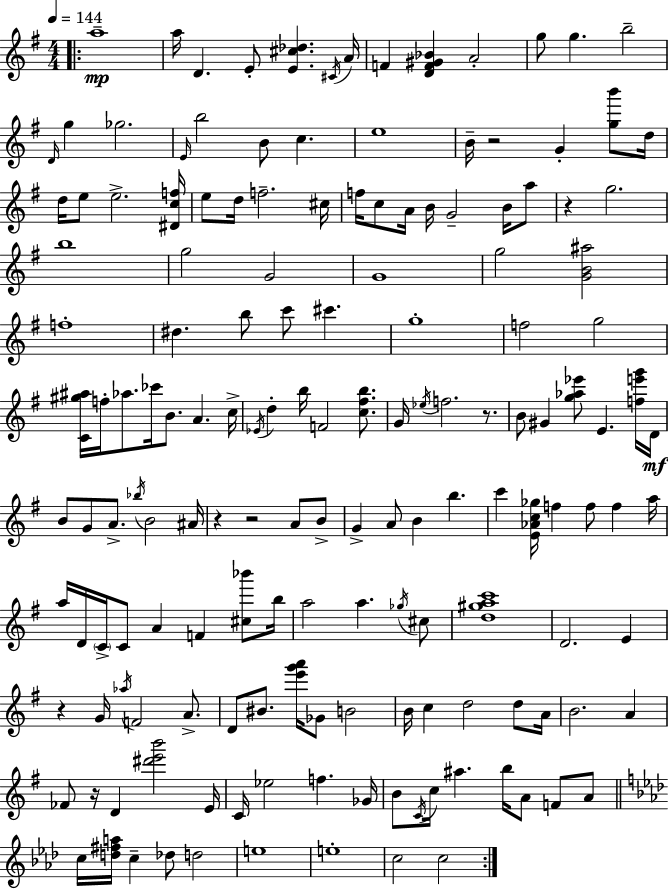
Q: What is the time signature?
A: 4/4